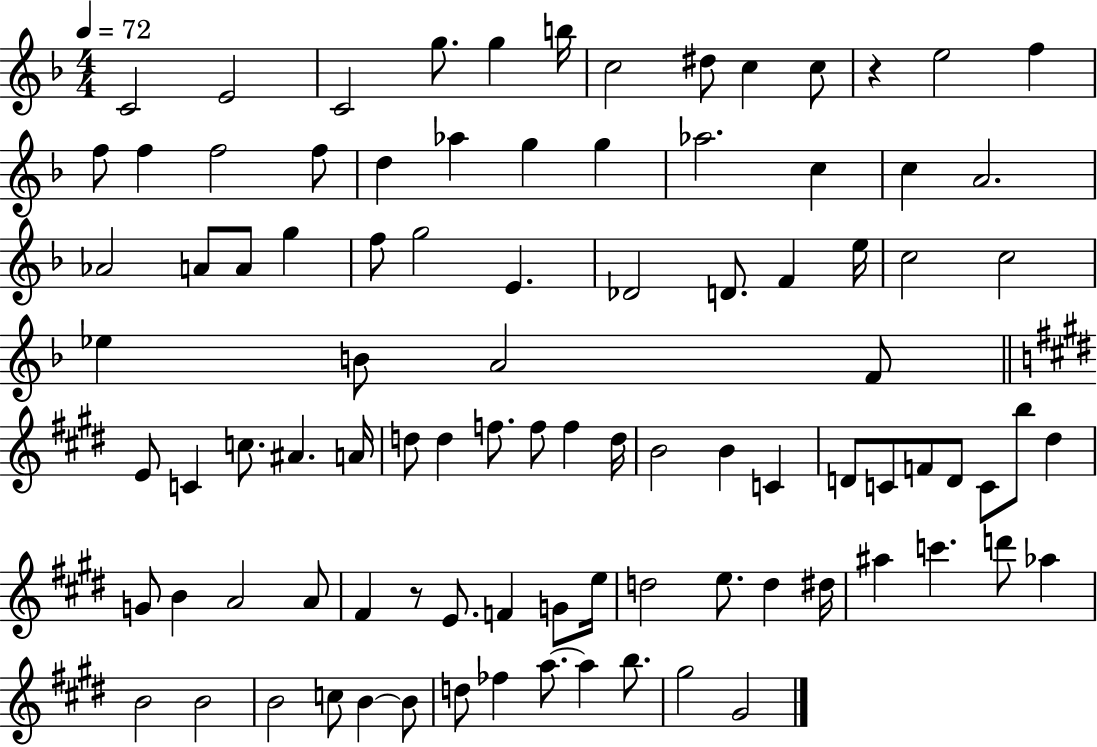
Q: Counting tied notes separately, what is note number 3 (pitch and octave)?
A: C4